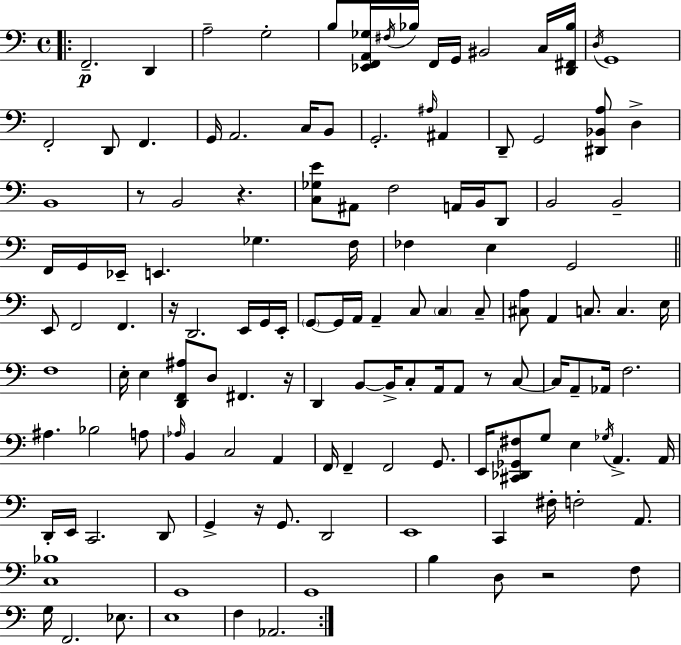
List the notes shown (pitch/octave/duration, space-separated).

F2/h. D2/q A3/h G3/h B3/e [Eb2,F2,A2,Gb3]/s {F#3/s} Bb3/s F2/s G2/s B#2/h C3/s [D2,F#2,Bb3]/s {D3/s} G2/w F2/h D2/e F2/q. G2/s A2/h. C3/s B2/e G2/h. {A#3/s} A#2/q D2/e G2/h [D#2,Bb2,A3]/e D3/q B2/w R/e B2/h R/q. [C3,Gb3,E4]/e A#2/e F3/h A2/s B2/s D2/e B2/h B2/h F2/s G2/s Eb2/s E2/q. Gb3/q. F3/s Fb3/q E3/q G2/h E2/e F2/h F2/q. R/s D2/h. E2/s G2/s E2/s G2/e G2/s A2/s A2/q C3/e C3/q C3/e [C#3,A3]/e A2/q C3/e. C3/q. E3/s F3/w E3/s E3/q [D2,F2,A#3]/e D3/e F#2/q. R/s D2/q B2/e B2/s C3/e A2/s A2/e R/e C3/e C3/s A2/e Ab2/s F3/h. A#3/q. Bb3/h A3/e {Ab3/s} B2/q C3/h A2/q F2/s F2/q F2/h G2/e. E2/s [C#2,Db2,Gb2,F#3]/e G3/e E3/q {Gb3/s} A2/q. A2/s D2/s E2/s C2/h. D2/e G2/q R/s G2/e. D2/h E2/w C2/q F#3/s F3/h A2/e. [C3,Bb3]/w G2/w G2/w B3/q D3/e R/h F3/e G3/s F2/h. Eb3/e. E3/w F3/q Ab2/h.